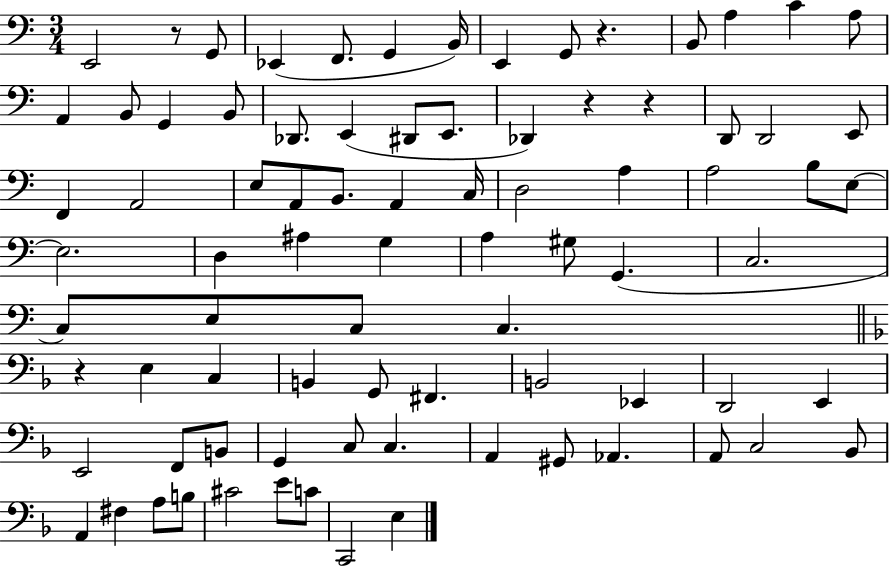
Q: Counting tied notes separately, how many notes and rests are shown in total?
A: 83